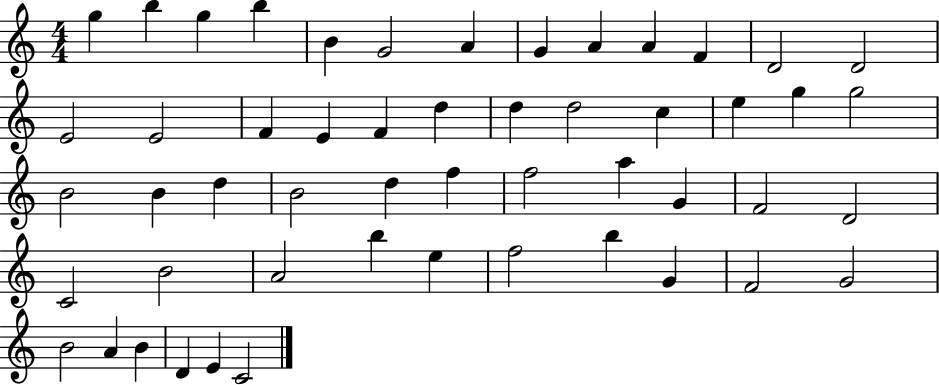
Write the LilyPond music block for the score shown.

{
  \clef treble
  \numericTimeSignature
  \time 4/4
  \key c \major
  g''4 b''4 g''4 b''4 | b'4 g'2 a'4 | g'4 a'4 a'4 f'4 | d'2 d'2 | \break e'2 e'2 | f'4 e'4 f'4 d''4 | d''4 d''2 c''4 | e''4 g''4 g''2 | \break b'2 b'4 d''4 | b'2 d''4 f''4 | f''2 a''4 g'4 | f'2 d'2 | \break c'2 b'2 | a'2 b''4 e''4 | f''2 b''4 g'4 | f'2 g'2 | \break b'2 a'4 b'4 | d'4 e'4 c'2 | \bar "|."
}